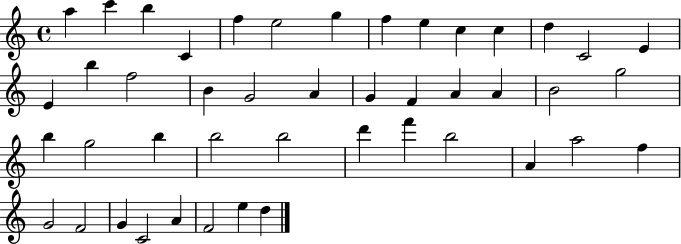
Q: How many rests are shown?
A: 0